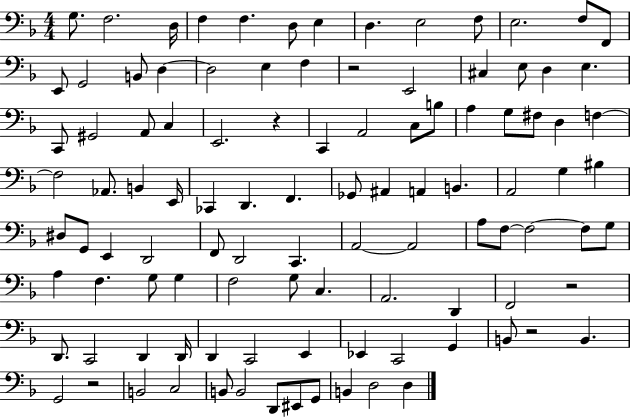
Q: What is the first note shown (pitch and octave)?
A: G3